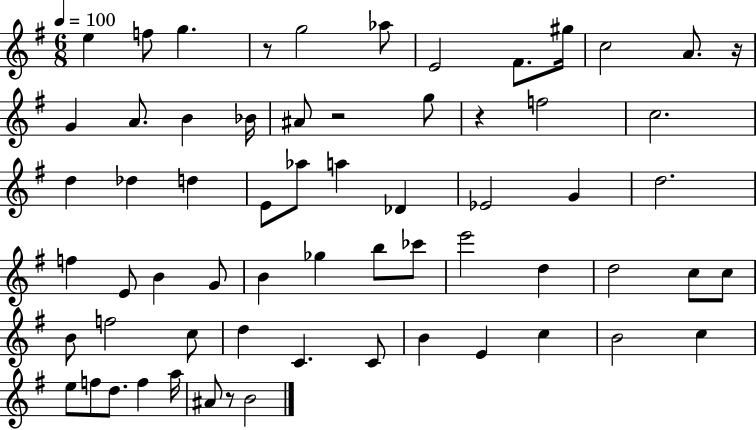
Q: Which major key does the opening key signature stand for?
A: G major